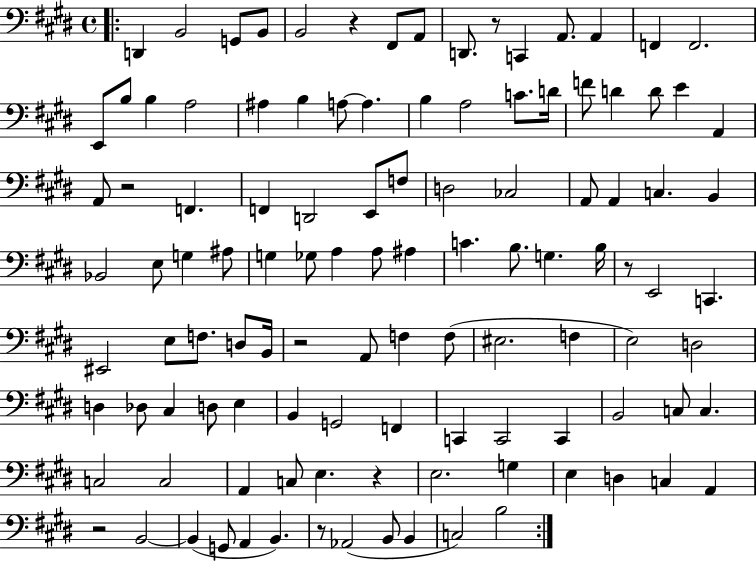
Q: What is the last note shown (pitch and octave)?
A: B3